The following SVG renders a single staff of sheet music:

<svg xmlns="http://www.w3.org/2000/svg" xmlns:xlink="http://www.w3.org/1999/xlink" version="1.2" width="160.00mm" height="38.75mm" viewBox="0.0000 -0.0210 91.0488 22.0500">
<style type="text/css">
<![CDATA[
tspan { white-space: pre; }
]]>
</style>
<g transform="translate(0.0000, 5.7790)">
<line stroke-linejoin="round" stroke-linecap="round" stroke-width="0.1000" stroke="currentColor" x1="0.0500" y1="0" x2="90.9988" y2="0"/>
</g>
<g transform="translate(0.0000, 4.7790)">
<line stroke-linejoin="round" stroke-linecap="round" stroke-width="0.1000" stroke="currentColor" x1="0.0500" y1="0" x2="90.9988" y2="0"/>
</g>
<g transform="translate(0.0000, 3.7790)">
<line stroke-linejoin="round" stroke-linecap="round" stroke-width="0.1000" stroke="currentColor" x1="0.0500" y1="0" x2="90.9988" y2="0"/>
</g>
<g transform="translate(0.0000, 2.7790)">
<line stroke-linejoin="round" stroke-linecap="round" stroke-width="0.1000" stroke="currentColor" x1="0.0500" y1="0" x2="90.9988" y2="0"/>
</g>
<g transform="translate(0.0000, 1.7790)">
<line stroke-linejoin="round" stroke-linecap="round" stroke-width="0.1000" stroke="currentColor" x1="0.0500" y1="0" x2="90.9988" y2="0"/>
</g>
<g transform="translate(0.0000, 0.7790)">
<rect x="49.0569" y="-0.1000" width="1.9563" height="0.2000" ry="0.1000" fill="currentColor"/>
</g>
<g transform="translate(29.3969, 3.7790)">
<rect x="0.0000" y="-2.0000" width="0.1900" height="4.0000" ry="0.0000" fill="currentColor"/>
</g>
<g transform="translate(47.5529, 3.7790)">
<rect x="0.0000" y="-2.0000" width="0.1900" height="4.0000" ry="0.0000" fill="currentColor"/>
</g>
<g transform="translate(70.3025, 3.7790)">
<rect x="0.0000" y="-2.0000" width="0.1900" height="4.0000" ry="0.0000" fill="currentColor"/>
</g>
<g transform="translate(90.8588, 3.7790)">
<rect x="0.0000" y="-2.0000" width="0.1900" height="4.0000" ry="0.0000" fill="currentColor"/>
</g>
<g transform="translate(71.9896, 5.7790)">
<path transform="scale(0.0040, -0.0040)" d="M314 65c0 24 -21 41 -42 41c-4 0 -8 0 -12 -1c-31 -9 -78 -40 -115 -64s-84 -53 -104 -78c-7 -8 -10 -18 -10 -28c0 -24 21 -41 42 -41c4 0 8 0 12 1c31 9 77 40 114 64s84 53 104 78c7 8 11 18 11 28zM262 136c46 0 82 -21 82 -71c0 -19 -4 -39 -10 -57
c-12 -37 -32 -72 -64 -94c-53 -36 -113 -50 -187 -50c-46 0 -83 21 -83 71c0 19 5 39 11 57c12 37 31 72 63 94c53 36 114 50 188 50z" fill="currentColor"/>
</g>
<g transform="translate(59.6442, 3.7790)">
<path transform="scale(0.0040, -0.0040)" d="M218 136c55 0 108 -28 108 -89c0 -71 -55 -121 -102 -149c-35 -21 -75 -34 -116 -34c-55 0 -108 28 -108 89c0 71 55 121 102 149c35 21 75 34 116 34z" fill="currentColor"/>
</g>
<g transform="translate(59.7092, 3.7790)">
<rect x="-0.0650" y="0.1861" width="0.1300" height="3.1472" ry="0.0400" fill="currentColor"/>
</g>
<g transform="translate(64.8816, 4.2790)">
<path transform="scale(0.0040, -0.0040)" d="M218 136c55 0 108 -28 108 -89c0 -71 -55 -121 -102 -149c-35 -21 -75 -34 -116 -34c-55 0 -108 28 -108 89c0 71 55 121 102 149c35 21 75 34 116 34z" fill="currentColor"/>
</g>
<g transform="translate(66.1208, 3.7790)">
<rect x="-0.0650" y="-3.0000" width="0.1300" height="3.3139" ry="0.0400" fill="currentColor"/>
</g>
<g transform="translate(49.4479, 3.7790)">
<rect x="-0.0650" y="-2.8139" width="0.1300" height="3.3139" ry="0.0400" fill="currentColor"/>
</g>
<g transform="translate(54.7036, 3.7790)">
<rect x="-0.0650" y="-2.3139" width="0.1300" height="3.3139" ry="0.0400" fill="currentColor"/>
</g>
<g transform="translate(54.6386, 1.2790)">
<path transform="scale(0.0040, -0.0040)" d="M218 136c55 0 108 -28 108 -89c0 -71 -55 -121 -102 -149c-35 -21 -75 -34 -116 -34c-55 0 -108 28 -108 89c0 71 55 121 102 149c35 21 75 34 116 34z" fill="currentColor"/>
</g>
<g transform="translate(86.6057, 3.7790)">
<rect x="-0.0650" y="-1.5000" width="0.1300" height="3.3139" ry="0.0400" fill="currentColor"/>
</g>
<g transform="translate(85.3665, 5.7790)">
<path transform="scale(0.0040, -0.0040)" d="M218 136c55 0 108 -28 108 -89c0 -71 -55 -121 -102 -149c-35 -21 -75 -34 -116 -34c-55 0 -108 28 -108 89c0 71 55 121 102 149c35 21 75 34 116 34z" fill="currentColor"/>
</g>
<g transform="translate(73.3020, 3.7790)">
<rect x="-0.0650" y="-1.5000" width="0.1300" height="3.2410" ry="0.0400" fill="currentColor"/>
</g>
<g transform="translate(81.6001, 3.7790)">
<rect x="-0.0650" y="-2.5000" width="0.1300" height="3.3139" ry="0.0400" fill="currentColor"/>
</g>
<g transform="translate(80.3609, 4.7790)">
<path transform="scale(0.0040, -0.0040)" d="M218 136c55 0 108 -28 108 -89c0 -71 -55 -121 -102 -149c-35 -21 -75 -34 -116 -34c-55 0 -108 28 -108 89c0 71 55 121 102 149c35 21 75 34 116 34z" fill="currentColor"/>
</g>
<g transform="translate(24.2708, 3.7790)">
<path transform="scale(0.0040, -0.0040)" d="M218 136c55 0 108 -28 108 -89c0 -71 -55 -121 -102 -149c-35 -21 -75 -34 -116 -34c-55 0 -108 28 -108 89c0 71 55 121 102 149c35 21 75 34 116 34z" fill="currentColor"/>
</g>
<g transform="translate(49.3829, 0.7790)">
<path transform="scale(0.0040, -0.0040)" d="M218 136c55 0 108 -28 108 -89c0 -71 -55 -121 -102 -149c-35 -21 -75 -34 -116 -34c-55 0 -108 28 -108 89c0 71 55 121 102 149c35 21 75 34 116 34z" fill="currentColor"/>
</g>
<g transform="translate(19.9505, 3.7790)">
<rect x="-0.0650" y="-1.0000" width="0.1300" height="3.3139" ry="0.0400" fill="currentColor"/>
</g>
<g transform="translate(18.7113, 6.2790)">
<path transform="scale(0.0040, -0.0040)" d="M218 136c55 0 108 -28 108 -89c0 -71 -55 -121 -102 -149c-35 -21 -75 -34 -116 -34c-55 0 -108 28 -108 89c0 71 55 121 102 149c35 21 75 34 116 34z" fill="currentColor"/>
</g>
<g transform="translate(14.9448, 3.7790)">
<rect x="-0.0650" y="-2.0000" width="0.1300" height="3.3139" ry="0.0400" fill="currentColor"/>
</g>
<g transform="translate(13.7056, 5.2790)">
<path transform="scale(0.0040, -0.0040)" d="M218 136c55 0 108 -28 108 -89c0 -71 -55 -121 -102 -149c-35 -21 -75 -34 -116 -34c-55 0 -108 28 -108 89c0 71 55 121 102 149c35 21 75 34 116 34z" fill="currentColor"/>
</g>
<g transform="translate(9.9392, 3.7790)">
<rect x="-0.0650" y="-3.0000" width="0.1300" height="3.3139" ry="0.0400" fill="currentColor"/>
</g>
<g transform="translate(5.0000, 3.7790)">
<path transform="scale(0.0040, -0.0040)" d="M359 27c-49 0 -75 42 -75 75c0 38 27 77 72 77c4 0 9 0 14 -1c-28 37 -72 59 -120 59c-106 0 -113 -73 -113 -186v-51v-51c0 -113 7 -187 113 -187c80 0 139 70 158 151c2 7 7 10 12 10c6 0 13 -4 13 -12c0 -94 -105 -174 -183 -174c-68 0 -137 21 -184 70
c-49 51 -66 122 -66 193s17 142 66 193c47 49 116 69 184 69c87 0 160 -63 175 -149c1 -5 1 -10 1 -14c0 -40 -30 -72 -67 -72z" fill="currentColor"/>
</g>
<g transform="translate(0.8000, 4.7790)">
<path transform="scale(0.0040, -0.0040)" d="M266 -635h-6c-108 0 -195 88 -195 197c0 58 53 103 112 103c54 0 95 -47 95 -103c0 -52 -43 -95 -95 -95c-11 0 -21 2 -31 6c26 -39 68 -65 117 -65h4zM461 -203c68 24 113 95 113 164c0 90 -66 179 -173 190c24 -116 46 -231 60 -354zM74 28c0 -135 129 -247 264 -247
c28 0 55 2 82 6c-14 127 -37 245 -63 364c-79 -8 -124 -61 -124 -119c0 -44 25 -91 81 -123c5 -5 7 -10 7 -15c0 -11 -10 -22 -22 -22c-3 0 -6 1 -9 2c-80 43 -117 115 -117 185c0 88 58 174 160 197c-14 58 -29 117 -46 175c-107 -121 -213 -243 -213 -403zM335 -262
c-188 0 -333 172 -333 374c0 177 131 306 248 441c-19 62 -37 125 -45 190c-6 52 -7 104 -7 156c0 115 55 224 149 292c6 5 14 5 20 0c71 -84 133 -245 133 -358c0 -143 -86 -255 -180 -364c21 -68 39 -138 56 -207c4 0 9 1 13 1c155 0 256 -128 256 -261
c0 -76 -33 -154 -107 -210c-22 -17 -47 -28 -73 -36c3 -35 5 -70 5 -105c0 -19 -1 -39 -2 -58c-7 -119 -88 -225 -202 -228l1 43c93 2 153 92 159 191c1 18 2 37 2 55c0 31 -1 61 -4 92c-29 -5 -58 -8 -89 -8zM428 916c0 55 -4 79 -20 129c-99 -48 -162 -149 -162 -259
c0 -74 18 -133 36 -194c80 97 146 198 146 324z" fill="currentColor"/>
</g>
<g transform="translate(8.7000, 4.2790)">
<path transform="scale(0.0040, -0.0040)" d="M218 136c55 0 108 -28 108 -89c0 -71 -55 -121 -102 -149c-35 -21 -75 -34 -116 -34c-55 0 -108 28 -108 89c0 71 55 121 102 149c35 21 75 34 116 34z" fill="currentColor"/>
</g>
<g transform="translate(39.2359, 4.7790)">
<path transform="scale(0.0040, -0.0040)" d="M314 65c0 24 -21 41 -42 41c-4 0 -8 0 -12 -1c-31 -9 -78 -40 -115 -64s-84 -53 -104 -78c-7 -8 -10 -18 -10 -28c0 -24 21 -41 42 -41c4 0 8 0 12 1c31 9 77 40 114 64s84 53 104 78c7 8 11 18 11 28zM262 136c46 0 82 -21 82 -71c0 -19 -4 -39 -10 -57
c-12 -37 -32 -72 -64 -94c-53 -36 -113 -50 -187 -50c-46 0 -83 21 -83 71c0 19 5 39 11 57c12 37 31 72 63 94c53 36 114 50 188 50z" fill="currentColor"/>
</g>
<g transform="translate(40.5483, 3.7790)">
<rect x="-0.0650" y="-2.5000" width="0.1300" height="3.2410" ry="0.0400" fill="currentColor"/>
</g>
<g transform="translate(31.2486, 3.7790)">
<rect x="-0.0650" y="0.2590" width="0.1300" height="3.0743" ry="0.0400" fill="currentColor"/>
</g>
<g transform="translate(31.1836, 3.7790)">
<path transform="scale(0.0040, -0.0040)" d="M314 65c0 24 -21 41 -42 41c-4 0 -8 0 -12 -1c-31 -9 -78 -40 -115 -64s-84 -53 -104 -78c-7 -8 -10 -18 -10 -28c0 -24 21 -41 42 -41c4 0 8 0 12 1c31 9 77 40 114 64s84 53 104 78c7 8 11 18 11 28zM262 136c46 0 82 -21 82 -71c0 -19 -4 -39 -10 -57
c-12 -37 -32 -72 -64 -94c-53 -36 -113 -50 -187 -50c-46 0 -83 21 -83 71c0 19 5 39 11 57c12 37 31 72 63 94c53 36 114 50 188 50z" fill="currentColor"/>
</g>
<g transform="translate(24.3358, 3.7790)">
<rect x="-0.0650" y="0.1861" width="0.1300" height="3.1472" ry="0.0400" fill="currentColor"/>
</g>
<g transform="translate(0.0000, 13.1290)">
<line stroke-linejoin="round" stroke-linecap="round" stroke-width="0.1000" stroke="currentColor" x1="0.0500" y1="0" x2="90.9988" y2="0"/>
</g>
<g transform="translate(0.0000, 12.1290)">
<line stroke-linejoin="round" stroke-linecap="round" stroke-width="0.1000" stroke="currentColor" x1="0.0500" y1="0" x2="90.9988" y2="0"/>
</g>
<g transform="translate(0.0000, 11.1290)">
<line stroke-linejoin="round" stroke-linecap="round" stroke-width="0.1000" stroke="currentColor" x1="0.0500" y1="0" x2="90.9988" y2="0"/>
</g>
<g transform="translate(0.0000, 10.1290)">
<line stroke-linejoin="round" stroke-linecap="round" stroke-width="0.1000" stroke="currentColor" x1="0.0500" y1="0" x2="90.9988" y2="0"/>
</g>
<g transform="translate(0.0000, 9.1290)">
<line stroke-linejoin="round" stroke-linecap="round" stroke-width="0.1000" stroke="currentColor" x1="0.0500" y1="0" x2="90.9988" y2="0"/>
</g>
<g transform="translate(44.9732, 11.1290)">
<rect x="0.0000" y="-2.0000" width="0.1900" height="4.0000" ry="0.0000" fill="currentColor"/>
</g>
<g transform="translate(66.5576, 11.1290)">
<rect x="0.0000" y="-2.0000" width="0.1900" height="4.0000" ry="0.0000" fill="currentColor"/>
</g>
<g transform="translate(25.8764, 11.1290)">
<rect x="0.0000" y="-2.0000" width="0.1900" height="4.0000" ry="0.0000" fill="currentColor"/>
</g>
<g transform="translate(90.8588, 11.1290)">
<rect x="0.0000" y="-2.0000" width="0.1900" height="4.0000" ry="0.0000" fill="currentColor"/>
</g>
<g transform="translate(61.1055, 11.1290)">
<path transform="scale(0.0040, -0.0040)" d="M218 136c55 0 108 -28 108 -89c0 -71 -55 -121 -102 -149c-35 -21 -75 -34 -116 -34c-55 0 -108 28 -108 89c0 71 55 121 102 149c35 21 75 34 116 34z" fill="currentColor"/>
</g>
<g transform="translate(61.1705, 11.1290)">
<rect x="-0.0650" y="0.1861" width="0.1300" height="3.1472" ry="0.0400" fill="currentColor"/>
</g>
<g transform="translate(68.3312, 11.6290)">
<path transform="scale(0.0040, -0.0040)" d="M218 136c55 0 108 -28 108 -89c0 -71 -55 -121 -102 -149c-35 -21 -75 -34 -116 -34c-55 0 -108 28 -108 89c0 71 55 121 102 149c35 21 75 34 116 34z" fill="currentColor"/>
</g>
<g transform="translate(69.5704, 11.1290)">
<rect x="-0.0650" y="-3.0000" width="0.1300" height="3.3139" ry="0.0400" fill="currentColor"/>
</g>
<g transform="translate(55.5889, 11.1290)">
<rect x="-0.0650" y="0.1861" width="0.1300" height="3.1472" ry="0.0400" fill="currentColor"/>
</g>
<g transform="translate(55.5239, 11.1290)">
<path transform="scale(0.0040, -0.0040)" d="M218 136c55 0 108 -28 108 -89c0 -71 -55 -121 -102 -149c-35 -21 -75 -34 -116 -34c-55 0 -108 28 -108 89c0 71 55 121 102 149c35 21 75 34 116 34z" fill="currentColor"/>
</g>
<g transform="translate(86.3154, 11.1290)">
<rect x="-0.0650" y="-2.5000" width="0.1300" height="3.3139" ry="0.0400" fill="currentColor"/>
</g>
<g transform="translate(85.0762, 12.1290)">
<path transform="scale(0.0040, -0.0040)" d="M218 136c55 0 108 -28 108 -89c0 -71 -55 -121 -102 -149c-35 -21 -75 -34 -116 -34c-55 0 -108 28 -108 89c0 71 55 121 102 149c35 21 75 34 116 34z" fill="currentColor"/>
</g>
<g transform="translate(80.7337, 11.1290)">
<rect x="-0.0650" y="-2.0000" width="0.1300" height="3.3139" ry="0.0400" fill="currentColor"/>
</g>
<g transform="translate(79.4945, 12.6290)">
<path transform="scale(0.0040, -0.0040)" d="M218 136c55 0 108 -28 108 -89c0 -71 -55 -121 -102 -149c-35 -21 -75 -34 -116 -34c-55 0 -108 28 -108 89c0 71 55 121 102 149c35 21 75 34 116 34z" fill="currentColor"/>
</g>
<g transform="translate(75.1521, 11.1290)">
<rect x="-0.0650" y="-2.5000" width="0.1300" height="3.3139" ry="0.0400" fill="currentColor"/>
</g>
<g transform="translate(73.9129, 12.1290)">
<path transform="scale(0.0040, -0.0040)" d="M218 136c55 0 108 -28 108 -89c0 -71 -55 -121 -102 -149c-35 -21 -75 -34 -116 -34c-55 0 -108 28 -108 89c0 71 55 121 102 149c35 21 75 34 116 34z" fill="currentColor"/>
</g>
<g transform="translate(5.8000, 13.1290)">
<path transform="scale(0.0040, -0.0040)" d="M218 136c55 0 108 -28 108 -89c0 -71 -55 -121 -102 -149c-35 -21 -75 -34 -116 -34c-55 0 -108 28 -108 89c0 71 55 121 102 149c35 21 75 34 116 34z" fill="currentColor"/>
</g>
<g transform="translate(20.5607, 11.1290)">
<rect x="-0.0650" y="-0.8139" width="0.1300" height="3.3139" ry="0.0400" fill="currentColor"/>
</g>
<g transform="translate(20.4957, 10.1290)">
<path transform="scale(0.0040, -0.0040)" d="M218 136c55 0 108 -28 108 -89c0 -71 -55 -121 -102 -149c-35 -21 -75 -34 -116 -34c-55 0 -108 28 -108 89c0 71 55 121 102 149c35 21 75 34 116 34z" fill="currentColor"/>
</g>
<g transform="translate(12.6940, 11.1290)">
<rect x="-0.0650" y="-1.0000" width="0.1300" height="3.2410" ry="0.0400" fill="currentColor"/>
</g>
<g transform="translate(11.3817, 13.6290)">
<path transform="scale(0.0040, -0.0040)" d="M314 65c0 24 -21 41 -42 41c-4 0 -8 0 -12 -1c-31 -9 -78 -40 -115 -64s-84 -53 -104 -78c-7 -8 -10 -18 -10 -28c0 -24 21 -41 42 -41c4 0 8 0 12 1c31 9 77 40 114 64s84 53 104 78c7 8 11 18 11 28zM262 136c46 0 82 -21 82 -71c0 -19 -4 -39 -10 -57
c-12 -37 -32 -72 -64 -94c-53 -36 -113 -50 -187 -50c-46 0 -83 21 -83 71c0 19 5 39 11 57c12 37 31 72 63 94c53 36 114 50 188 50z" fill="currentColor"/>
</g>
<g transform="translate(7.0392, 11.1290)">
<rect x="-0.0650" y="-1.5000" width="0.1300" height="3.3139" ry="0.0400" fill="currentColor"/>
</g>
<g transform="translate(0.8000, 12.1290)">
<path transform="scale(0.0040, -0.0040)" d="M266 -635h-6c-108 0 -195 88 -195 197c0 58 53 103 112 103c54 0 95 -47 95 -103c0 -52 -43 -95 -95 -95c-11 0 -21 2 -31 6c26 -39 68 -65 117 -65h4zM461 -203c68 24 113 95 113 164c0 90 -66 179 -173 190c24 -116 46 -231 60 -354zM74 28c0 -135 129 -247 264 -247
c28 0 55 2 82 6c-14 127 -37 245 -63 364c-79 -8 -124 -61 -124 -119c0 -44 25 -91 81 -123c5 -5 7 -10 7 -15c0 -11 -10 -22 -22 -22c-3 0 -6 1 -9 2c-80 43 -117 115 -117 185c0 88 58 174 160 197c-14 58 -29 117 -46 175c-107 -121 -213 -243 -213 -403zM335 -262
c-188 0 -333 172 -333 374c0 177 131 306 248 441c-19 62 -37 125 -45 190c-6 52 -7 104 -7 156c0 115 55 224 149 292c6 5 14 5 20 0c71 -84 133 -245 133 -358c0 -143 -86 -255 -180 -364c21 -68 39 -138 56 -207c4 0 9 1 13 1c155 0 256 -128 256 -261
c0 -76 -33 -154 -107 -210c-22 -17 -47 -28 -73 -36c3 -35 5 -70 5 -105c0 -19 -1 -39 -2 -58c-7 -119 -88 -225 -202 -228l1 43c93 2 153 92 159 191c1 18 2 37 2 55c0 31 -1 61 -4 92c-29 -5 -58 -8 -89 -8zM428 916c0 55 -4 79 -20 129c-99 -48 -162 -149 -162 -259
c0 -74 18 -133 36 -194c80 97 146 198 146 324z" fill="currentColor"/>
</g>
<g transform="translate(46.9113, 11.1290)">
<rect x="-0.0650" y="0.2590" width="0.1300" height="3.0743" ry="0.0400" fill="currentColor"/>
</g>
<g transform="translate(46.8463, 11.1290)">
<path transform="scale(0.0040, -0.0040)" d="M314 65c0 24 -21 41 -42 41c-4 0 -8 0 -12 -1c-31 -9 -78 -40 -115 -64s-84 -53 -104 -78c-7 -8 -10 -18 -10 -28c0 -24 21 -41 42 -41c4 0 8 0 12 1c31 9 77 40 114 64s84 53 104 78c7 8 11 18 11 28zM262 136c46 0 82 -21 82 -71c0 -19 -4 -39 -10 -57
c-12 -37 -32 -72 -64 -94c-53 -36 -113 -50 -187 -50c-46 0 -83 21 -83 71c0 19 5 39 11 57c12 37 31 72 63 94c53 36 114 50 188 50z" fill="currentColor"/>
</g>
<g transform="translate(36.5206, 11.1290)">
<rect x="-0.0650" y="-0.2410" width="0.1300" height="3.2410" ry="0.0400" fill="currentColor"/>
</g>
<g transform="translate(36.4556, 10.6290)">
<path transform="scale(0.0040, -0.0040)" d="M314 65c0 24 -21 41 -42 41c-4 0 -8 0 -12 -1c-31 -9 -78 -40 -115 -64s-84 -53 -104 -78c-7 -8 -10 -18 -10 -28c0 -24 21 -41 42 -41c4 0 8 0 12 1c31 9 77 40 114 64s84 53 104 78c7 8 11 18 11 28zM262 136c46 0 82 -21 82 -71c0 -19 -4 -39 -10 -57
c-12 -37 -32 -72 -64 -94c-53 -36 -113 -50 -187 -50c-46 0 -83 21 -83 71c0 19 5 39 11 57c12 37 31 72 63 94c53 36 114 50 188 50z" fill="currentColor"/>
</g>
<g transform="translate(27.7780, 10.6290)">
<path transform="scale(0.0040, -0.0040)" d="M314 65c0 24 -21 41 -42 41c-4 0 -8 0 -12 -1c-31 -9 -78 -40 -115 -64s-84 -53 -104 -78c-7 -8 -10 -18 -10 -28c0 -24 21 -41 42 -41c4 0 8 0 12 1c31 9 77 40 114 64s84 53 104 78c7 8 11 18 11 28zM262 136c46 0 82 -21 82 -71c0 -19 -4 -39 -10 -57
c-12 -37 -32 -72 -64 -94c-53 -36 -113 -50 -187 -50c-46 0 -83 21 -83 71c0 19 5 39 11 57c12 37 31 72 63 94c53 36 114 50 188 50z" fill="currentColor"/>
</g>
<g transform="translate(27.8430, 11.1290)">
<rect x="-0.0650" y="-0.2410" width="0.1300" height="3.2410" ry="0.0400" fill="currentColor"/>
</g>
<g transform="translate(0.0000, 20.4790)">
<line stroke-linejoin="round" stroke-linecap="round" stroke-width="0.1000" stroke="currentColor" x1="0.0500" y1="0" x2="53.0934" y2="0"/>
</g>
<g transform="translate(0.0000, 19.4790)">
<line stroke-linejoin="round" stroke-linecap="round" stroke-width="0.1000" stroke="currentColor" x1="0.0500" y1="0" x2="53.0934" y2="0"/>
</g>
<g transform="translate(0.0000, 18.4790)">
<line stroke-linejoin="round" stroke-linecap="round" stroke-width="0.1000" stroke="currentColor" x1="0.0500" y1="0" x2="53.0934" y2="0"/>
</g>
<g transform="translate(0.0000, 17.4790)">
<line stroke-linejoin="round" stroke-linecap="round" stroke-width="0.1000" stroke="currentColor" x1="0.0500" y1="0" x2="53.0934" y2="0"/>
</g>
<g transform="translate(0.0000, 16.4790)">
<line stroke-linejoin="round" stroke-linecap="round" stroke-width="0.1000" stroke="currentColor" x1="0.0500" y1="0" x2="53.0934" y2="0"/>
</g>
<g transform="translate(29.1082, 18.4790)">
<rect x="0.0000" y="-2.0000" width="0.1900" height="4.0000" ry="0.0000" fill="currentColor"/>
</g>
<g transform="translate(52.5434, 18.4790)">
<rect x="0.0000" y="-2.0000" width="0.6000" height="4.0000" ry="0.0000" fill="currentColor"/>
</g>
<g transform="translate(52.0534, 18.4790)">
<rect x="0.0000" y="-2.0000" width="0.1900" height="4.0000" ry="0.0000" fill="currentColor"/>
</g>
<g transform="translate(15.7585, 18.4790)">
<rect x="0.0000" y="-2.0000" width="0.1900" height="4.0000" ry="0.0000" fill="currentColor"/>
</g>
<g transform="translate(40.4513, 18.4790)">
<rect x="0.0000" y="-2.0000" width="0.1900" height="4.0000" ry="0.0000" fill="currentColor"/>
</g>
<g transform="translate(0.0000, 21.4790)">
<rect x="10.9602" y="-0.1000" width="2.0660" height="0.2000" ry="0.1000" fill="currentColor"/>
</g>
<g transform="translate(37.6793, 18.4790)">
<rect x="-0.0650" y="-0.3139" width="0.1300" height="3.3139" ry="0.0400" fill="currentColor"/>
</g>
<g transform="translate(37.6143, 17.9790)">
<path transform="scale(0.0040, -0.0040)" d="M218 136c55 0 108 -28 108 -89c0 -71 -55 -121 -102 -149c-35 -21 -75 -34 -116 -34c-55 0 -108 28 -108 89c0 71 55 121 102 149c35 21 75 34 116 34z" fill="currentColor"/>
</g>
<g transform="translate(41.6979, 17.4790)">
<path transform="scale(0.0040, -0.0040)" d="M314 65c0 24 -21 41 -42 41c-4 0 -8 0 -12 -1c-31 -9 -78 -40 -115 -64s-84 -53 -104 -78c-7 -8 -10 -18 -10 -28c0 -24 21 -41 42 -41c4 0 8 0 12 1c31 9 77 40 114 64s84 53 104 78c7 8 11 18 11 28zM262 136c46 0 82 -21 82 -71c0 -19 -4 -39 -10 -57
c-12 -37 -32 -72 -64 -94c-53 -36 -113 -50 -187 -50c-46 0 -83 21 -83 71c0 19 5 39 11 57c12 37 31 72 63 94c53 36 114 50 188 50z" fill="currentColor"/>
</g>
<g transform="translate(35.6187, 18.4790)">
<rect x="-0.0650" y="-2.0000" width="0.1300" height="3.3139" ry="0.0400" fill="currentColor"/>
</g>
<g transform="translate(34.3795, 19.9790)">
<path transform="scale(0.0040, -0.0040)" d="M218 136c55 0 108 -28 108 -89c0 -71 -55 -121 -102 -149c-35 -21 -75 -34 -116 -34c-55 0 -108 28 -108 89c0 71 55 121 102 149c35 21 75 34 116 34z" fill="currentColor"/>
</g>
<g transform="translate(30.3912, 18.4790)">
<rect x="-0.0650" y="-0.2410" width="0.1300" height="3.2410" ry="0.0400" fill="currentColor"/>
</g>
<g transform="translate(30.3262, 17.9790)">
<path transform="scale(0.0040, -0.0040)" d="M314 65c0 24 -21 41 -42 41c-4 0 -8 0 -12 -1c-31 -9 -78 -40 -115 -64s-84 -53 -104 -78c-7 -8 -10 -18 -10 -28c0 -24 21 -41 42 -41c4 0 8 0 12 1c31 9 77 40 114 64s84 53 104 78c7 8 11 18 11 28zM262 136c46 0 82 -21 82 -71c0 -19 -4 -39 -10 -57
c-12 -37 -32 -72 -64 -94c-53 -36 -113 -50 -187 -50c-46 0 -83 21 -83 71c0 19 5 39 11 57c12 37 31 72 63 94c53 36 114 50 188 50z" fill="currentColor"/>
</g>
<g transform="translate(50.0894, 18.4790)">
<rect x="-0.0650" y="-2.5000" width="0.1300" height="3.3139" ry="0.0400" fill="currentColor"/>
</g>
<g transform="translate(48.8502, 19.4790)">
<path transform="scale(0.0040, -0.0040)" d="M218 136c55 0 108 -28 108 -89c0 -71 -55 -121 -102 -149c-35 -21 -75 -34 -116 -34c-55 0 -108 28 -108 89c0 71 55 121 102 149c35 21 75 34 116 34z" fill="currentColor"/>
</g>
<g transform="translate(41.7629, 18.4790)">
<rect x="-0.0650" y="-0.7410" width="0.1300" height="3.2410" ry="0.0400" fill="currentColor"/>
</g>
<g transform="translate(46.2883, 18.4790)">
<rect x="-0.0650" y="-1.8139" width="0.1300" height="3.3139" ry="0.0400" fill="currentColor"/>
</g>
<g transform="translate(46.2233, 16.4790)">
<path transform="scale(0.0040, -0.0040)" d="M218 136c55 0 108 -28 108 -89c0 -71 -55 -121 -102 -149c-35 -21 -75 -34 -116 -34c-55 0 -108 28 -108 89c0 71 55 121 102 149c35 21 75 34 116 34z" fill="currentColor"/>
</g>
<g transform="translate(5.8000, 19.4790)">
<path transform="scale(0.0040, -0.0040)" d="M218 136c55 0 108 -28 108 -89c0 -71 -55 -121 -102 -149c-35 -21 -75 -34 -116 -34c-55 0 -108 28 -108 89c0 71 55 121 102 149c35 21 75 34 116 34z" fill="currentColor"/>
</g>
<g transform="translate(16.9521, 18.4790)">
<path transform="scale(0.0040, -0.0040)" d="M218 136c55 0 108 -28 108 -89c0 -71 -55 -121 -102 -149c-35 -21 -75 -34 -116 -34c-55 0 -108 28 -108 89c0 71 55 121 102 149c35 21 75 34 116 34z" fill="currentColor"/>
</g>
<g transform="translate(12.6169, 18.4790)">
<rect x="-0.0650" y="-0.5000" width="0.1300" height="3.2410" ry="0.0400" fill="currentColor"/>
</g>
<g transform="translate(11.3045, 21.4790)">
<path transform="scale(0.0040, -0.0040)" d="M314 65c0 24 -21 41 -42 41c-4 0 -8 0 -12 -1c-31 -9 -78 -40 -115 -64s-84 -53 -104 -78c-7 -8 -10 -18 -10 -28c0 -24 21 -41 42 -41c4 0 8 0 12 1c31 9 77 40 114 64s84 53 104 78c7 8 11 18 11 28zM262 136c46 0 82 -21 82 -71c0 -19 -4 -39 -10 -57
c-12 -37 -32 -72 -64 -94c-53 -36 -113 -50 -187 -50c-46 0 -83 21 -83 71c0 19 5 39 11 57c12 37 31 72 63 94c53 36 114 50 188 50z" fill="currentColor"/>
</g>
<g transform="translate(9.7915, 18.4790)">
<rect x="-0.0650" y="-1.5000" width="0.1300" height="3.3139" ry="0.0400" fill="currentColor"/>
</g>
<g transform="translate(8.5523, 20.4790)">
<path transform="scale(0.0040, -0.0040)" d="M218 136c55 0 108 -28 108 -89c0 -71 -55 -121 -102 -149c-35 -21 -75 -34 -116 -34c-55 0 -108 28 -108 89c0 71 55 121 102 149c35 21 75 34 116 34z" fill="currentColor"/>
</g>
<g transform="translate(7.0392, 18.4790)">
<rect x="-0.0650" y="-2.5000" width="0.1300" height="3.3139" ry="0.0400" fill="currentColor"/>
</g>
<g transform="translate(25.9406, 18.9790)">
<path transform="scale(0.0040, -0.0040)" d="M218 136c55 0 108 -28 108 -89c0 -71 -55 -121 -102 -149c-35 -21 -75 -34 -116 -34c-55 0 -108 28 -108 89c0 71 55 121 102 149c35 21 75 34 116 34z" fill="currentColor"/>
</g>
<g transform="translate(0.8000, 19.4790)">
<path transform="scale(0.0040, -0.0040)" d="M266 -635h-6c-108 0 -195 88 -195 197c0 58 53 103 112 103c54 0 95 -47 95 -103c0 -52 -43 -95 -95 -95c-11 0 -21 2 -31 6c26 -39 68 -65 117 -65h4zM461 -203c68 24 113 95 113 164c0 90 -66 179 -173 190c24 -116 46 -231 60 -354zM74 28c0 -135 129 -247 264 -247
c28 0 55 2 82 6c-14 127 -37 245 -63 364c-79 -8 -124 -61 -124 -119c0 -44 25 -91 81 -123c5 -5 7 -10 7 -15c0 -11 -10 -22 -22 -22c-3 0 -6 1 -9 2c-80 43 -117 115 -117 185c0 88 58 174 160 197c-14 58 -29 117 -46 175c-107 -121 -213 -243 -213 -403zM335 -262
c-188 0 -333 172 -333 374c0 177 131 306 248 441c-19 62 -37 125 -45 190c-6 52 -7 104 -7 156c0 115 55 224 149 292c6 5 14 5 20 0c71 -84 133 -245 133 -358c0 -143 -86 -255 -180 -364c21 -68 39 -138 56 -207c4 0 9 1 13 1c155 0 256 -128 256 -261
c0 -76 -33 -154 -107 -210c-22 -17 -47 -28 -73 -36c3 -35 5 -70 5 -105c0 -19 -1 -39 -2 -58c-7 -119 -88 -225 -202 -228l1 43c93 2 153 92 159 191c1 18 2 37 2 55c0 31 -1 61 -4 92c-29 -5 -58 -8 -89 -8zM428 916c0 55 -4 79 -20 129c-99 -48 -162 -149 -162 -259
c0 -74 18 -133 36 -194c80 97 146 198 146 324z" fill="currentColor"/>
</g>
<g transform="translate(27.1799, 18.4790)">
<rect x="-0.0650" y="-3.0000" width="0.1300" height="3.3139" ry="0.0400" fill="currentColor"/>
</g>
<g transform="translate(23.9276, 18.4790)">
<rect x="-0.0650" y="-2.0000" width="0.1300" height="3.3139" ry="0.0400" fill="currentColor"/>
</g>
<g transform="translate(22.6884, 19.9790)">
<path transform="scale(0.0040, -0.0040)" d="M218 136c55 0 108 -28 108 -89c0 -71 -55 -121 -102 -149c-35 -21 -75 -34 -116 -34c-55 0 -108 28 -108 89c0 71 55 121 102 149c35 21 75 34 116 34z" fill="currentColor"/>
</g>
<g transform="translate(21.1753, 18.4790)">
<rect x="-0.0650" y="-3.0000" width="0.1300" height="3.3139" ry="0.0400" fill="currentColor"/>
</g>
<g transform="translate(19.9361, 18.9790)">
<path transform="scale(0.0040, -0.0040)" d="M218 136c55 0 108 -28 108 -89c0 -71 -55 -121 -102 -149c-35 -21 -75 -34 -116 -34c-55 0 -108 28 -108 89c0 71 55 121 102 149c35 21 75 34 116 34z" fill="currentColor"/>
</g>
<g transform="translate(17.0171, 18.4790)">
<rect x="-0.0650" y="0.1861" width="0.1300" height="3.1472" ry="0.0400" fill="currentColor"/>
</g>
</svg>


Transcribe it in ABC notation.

X:1
T:
M:C
L:1/8
K:C
A2 F2 D2 B2 | B4 G4 | a2 g2 B2 A2 | E4 G2 E2 |
E2 D4 d2 | c4 c4 | B4 B2 B2 | A2 G2 F2 G2 |
G2 E2 C4 | B2 A2 F2 A2 | c4 F2 c2 | d4 f2 G2 |]